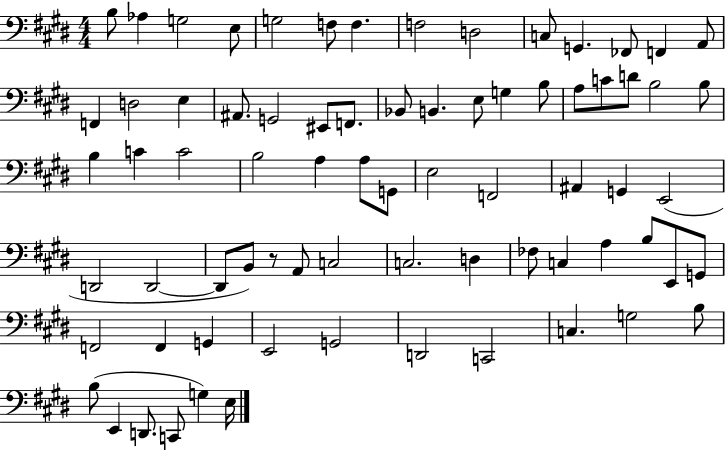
{
  \clef bass
  \numericTimeSignature
  \time 4/4
  \key e \major
  b8 aes4 g2 e8 | g2 f8 f4. | f2 d2 | c8 g,4. fes,8 f,4 a,8 | \break f,4 d2 e4 | ais,8. g,2 eis,8 f,8. | bes,8 b,4. e8 g4 b8 | a8 c'8 d'8 b2 b8 | \break b4 c'4 c'2 | b2 a4 a8 g,8 | e2 f,2 | ais,4 g,4 e,2( | \break d,2 d,2~ | d,8 b,8) r8 a,8 c2 | c2. d4 | fes8 c4 a4 b8 e,8 g,8 | \break f,2 f,4 g,4 | e,2 g,2 | d,2 c,2 | c4. g2 b8 | \break b8( e,4 d,8. c,8 g4) e16 | \bar "|."
}